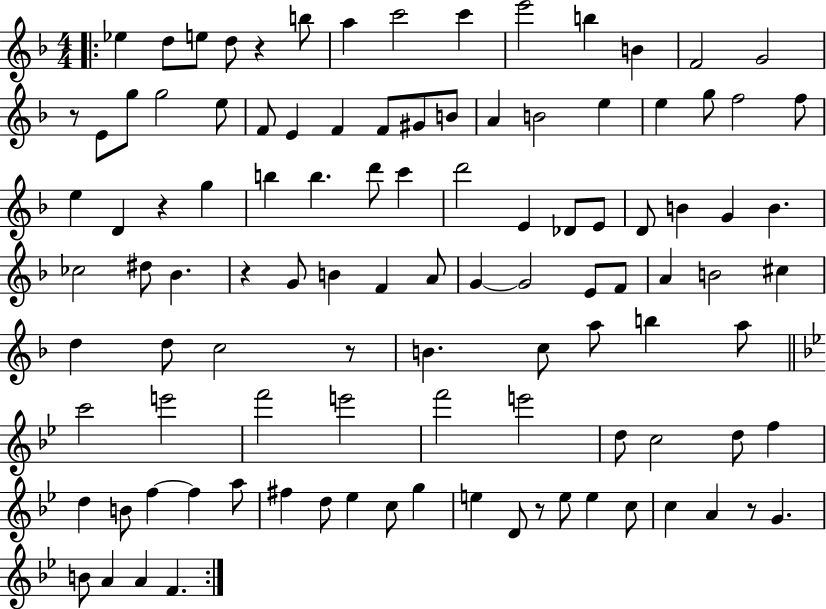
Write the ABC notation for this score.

X:1
T:
M:4/4
L:1/8
K:F
|: _e2 d =e d z2 =b | a2 c'4 c'2 | e'4 =b2 =B2 | F4 G4 |
z E g g4 e | F E2 F2 F ^G =B | A2 =B4 e2 | e2 g f4 f |
e2 D2 z2 g2 | =b2 =b3 d' c'2 | d'4 E2 _D E | D =B2 G2 =B3 |
_c4 ^d B3 | z2 G =B2 F2 A | G2- G4 E F | A2 =B4 ^c2 |
d2 d c4 z | =B3 c a =b2 a ||
K:Bb
c'4 =e'4 | f'4 =e'4 | f'4 =e'4 | d c4 d f2 |
d2 =B f2- f2 a | ^f2 d e2 c g2 | =e2 D z =e =e2 c | c2 A2 z G3 |
=B A2 A2 F3 :|